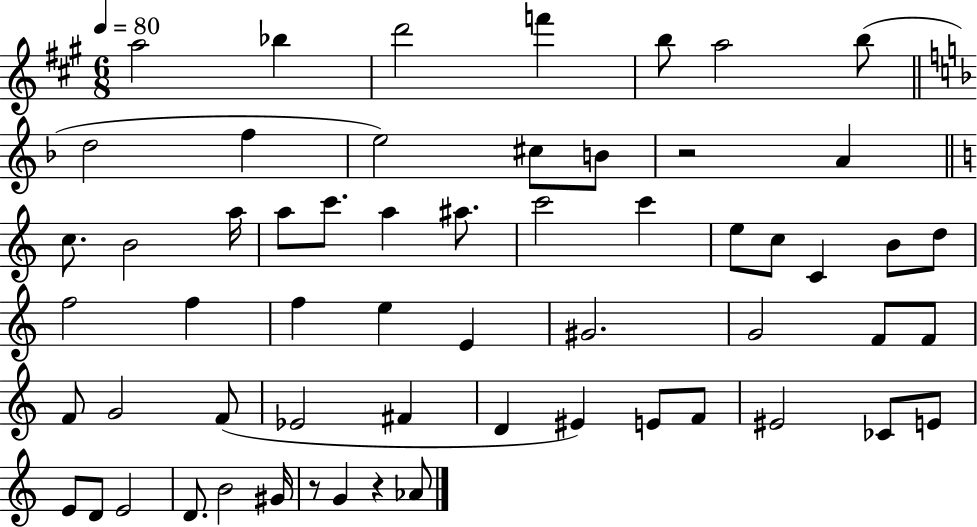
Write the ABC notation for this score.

X:1
T:
M:6/8
L:1/8
Q:1/4=80
K:A
a4 _b2 | d'4 =f'2 | b a4 (b ||
K:F
d4 f2 | e4) ^c =B | z4 A2 ||
K:Am
c3/2 B4 a/2 | a c'3/2 a2 ^a3/2 | c'4 c'2 | e c C2 B d |
f4 f2 | f2 e2 E2 | ^G6 | G4 F F |
F G4 (F | _E4 ^F2 | D2 ^E2) =E F | ^E4 _C =E |
E D E4 | D3/2 B4 ^G/2 | z G2 z2 _A |]